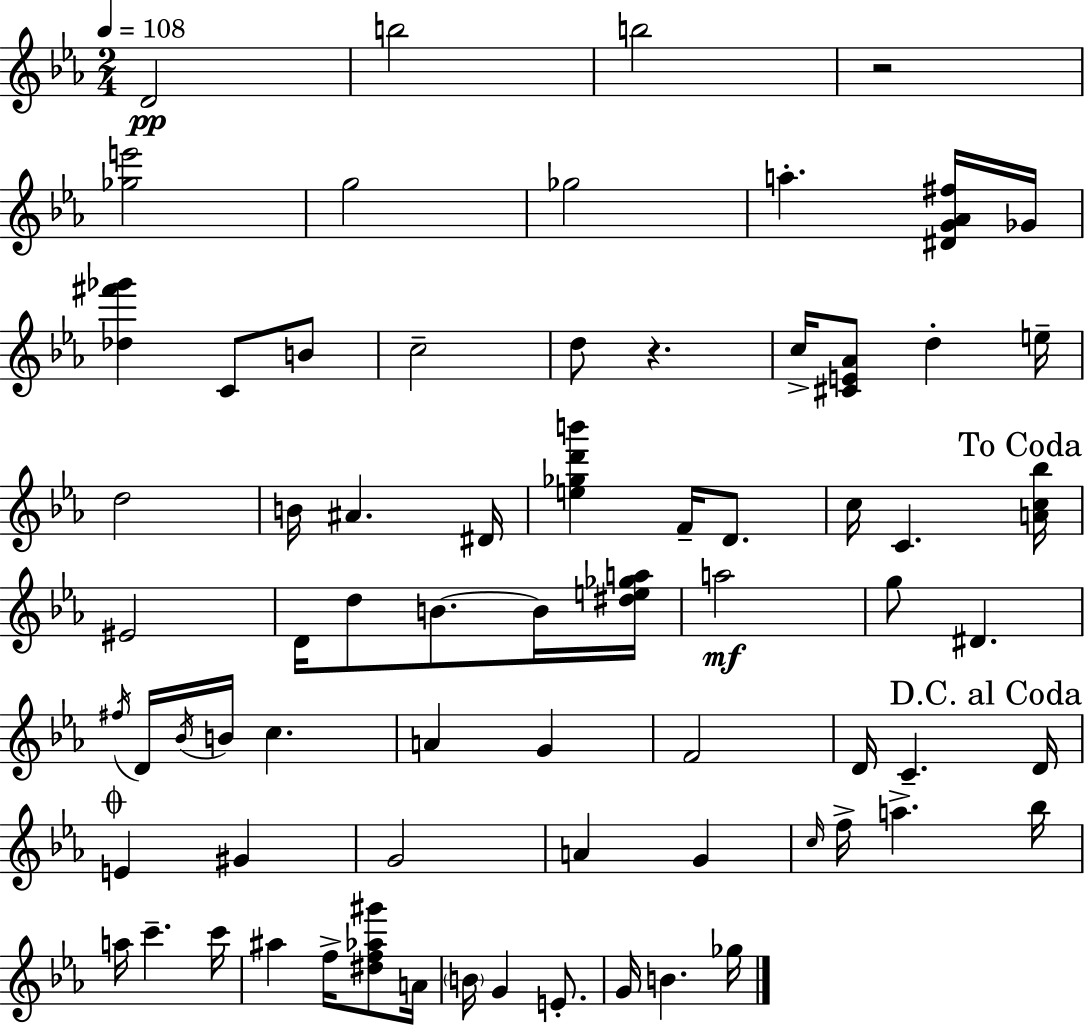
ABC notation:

X:1
T:
M:2/4
L:1/8
Q:1/4=108
K:Eb
!pp!D4 | =b4 | =b4 | z4 |
[_g=e']4 | g4 | _g4 | .=a3 [^DG_A^f]/2 _G/2 |
[_d^f'_g']2 C =B | !tenuto!c4 | d z3 | !accent!c/2 [^C=EA] .d2 !tenuto!=e/2 |
d4 | =B/2 ^A3 ^D/2 | [=e_gd'=b']2 !tenuto!F/2 D3/2 | c/2 C3 [=Acb]/2 "^To Coda"|
^E4 | D/2 d =B3/2- =B/2 [^d=e_g=a]/2 | !mf!=a4 | g ^D3 |
{/^f/2} D/2 {/B/2} =B/2 c3 | =A2 G2 | F4 | D/2 !tenuto!C3 D/2 "^D.C. al Coda"|
!coda!=E2 ^G2 | G4 | =A2 G2 | {c/2} !accent!f/2 !accent!=a3 b/2 |
=a/2 !tenuto!c'3 c'/2 | ^a2 !accent!f/2 [^df_a^g'] =A/2 | =B/2 G2 .=E3/2 | G/2 =B3 _g/2 |]